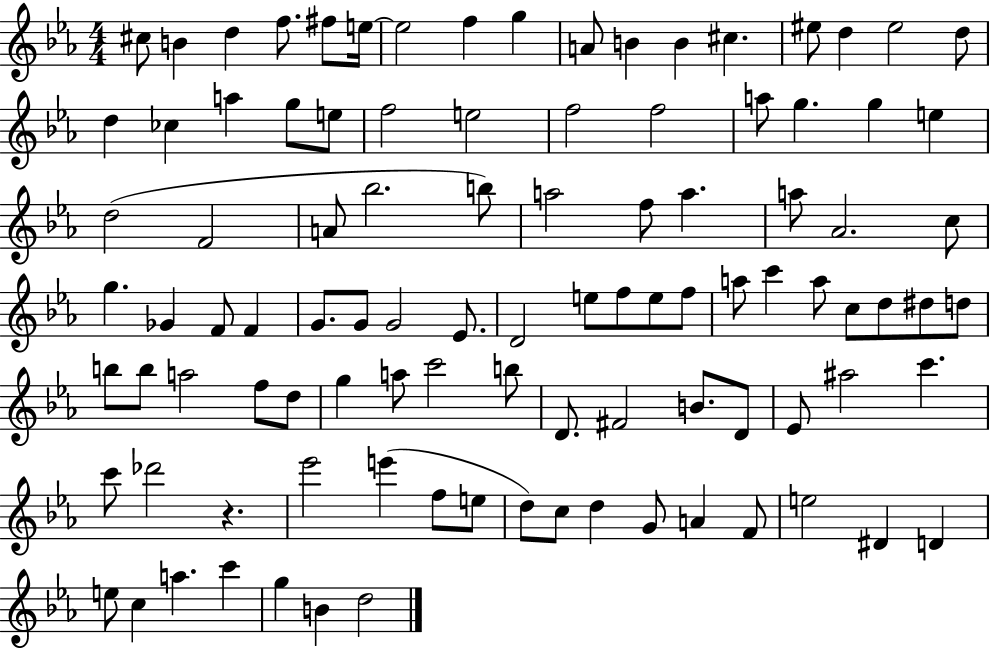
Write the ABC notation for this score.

X:1
T:
M:4/4
L:1/8
K:Eb
^c =B2 d2 f3/2 ^f =e/2- | =e4 f2 g2 | =A =B2 =B2 ^c3 | ^e d2 ^e4 d |
d2 _c2 =a2 g =e | f4 =e4 | f4 f4 | =a g3 g2 =e2 |
(d4 F4 | =A b6 =b) | =a4 f =a3 | =a _A6 c |
g3 _G2 F F2 | G3/2 G G4 E3/2 | D4 =e f =e f | =a c'2 =a c d ^d =d |
=b =b =a4 f d | g2 =a c'4 =b | D3/2 ^F4 =B3/2 D | E ^a4 c'3 |
c' _d'4 z3 | e'4 (=e'2 f =e | d) c d2 G =A2 F | =e4 ^D2 =D2 |
=e c2 =a3 c'2 | g2 =B2 d4 |]